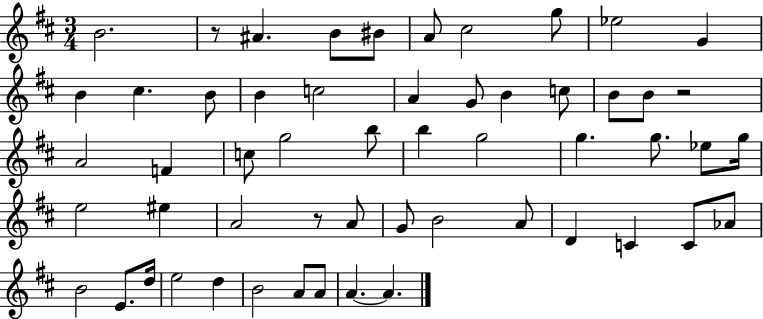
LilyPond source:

{
  \clef treble
  \numericTimeSignature
  \time 3/4
  \key d \major
  b'2. | r8 ais'4. b'8 bis'8 | a'8 cis''2 g''8 | ees''2 g'4 | \break b'4 cis''4. b'8 | b'4 c''2 | a'4 g'8 b'4 c''8 | b'8 b'8 r2 | \break a'2 f'4 | c''8 g''2 b''8 | b''4 g''2 | g''4. g''8. ees''8 g''16 | \break e''2 eis''4 | a'2 r8 a'8 | g'8 b'2 a'8 | d'4 c'4 c'8 aes'8 | \break b'2 e'8. d''16 | e''2 d''4 | b'2 a'8 a'8 | a'4.~ a'4. | \break \bar "|."
}